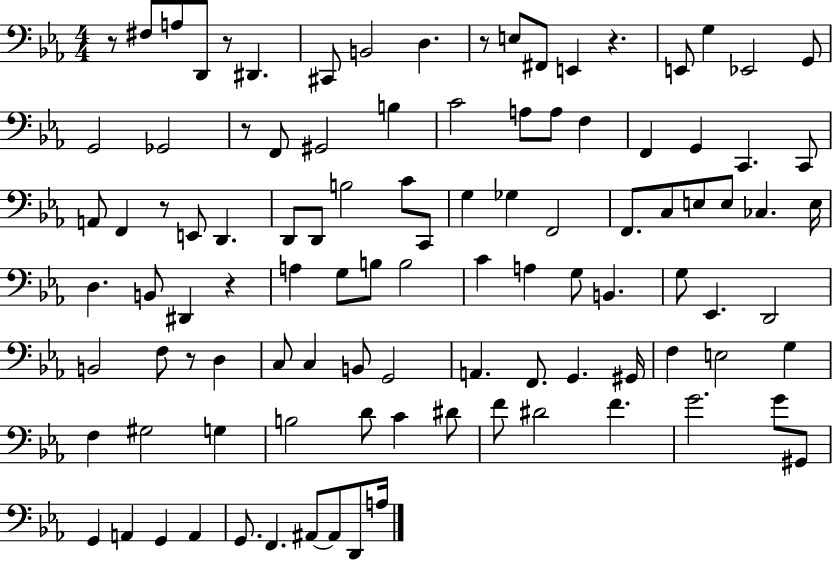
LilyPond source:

{
  \clef bass
  \numericTimeSignature
  \time 4/4
  \key ees \major
  r8 fis8 a8 d,8 r8 dis,4. | cis,8 b,2 d4. | r8 e8 fis,8 e,4 r4. | e,8 g4 ees,2 g,8 | \break g,2 ges,2 | r8 f,8 gis,2 b4 | c'2 a8 a8 f4 | f,4 g,4 c,4. c,8 | \break a,8 f,4 r8 e,8 d,4. | d,8 d,8 b2 c'8 c,8 | g4 ges4 f,2 | f,8. c8 e8 e8 ces4. e16 | \break d4. b,8 dis,4 r4 | a4 g8 b8 b2 | c'4 a4 g8 b,4. | g8 ees,4. d,2 | \break b,2 f8 r8 d4 | c8 c4 b,8 g,2 | a,4. f,8. g,4. gis,16 | f4 e2 g4 | \break f4 gis2 g4 | b2 d'8 c'4 dis'8 | f'8 dis'2 f'4. | g'2. g'8 gis,8 | \break g,4 a,4 g,4 a,4 | g,8. f,4. ais,8~ ais,8 d,8 a16 | \bar "|."
}